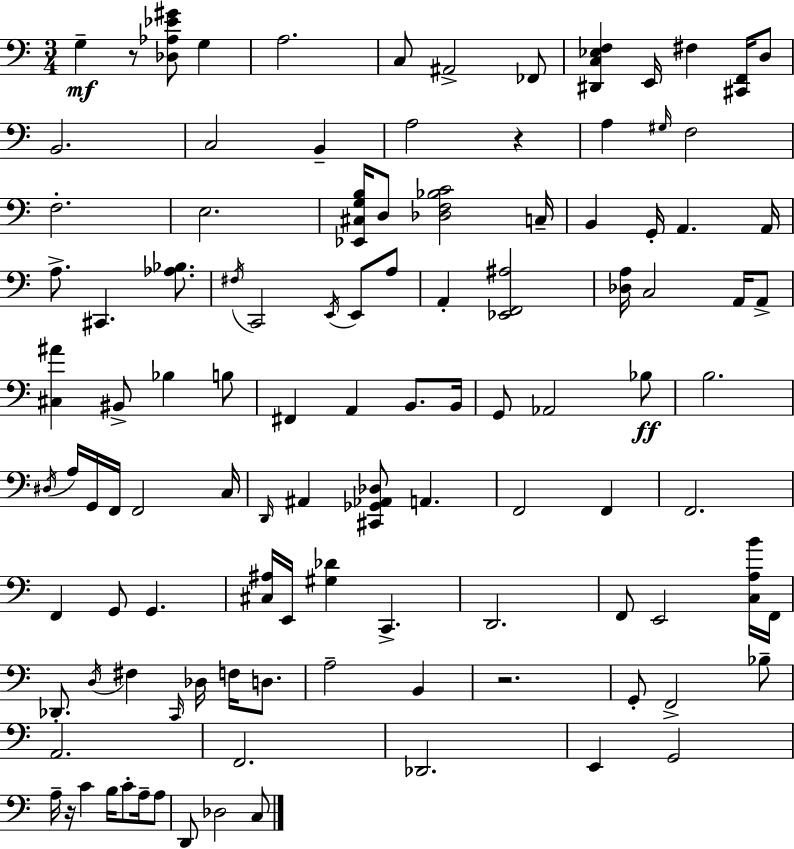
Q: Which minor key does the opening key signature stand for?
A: A minor